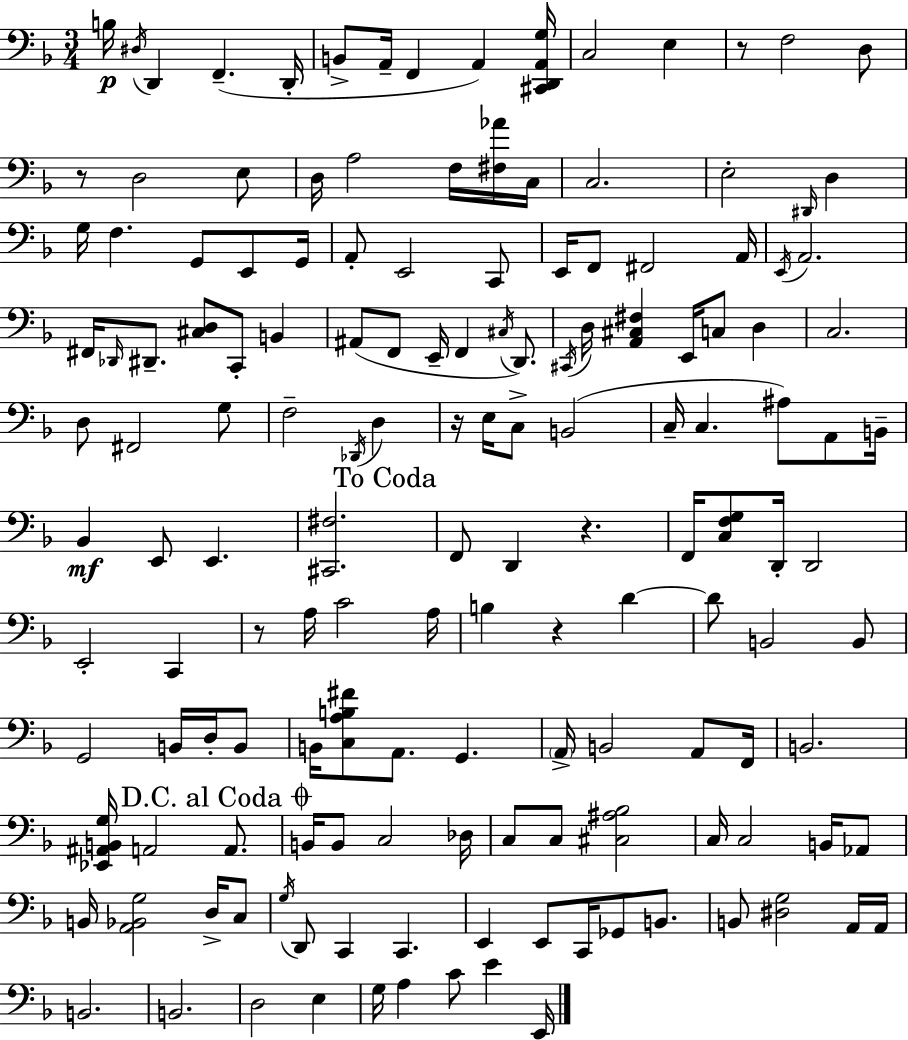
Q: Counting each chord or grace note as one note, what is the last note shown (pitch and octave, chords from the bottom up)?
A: E2